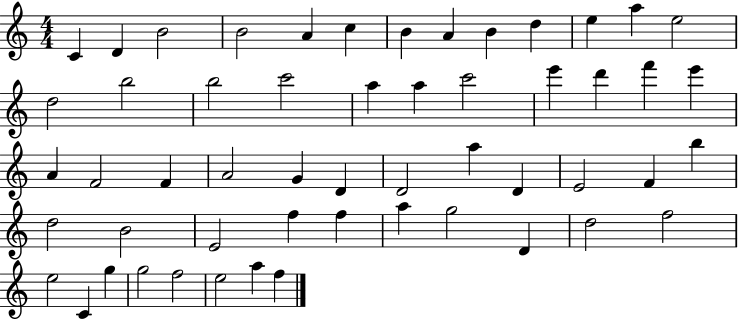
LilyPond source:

{
  \clef treble
  \numericTimeSignature
  \time 4/4
  \key c \major
  c'4 d'4 b'2 | b'2 a'4 c''4 | b'4 a'4 b'4 d''4 | e''4 a''4 e''2 | \break d''2 b''2 | b''2 c'''2 | a''4 a''4 c'''2 | e'''4 d'''4 f'''4 e'''4 | \break a'4 f'2 f'4 | a'2 g'4 d'4 | d'2 a''4 d'4 | e'2 f'4 b''4 | \break d''2 b'2 | e'2 f''4 f''4 | a''4 g''2 d'4 | d''2 f''2 | \break e''2 c'4 g''4 | g''2 f''2 | e''2 a''4 f''4 | \bar "|."
}